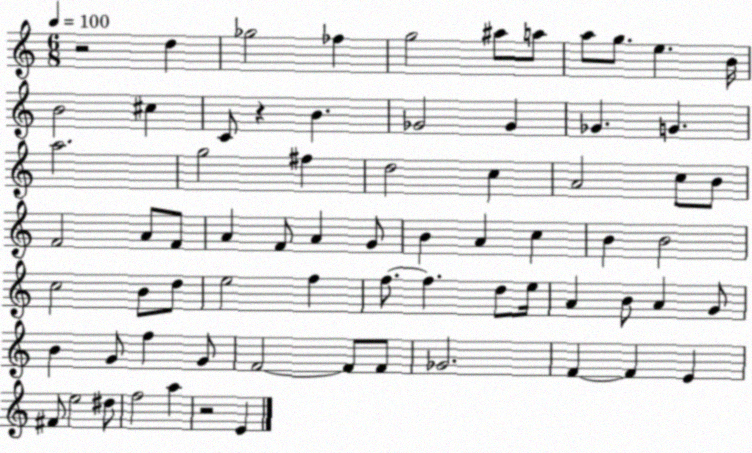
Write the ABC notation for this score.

X:1
T:
M:6/8
L:1/8
Q:1/4=100
K:C
z4 d2 | _g4 _f2 | g4 ^a =a | a g3/2 e3 B/2 |
B4 ^c2 | C z2 B3 | _G4 _G2 | _G3 =G3 |
a6 | g4 ^f2 | d4 c2 | A4 c B |
F4 A F | A2 F A2 G | B2 A2 c2 | B2 B4 |
c4 B d | e4 f2 | f3/2- f3 d e/2 | A2 B A2 G |
B2 G f2 G | F4- F F | _G6 | F2- F2 E2 |
^F e4 ^d | f4 a2 | z4 E2 |]